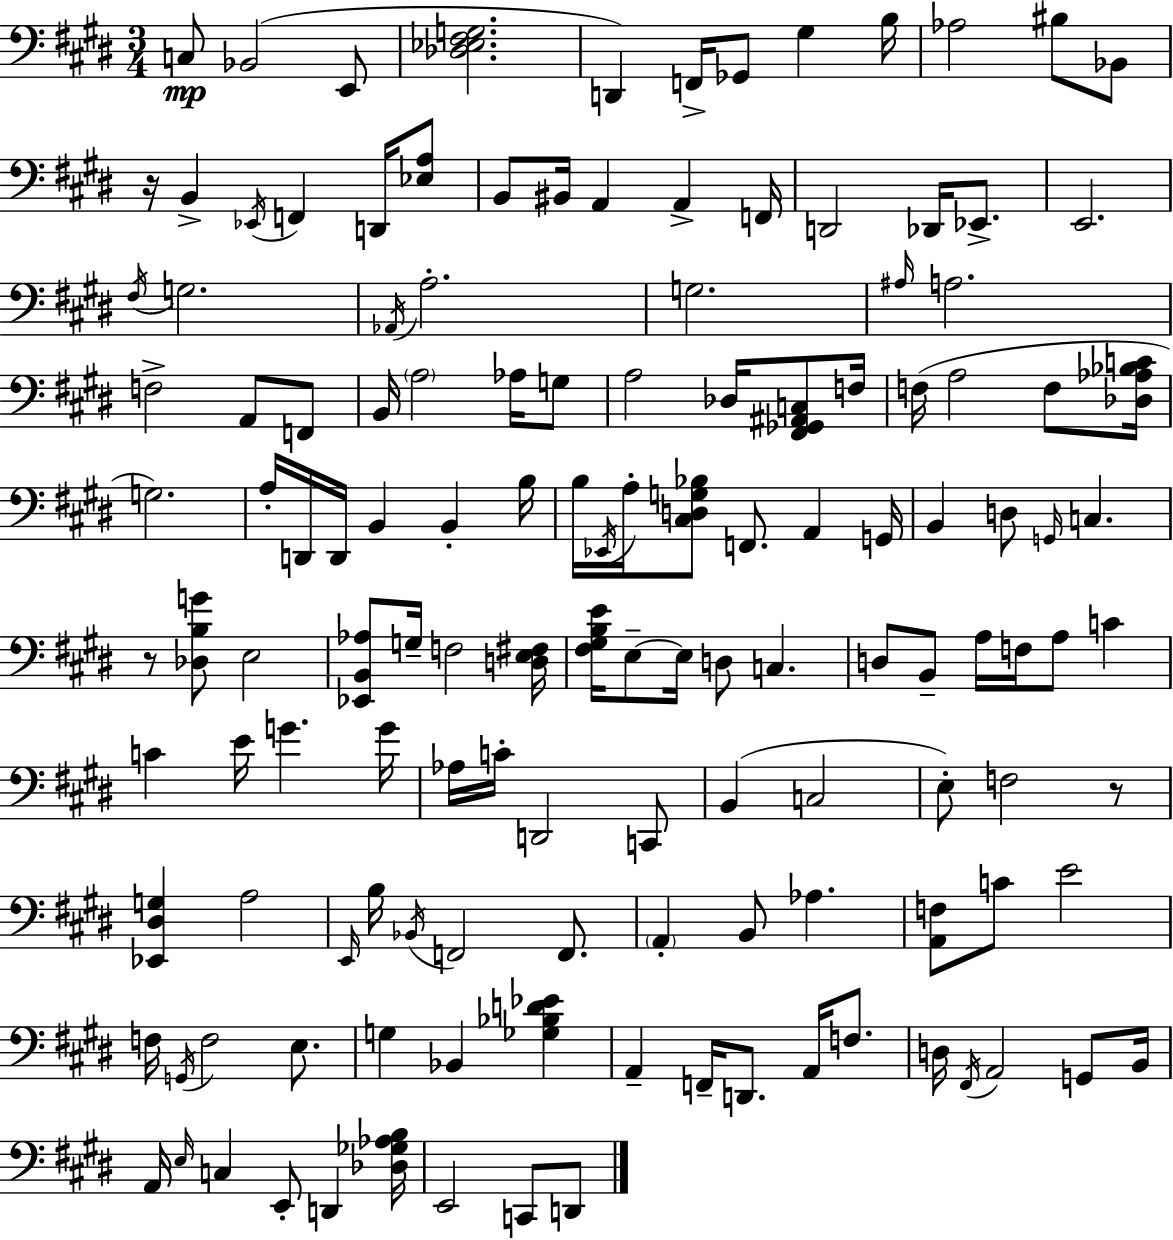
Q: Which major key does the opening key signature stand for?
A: E major